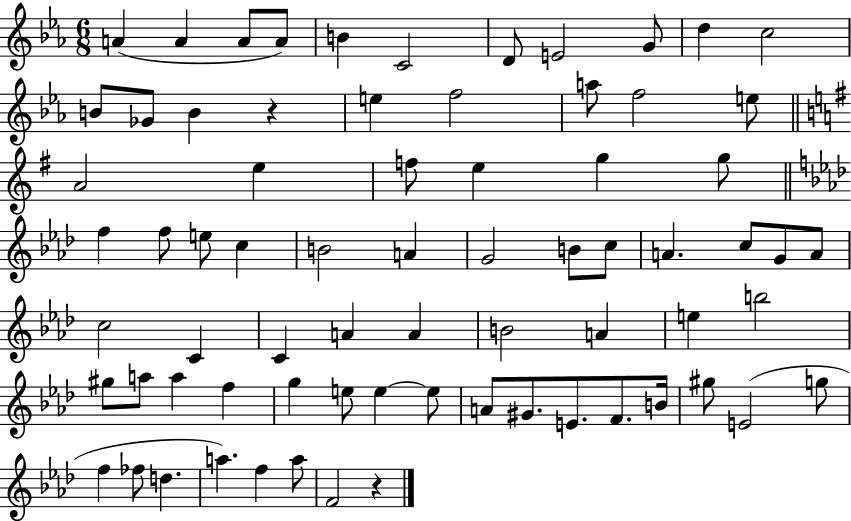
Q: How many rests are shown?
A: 2